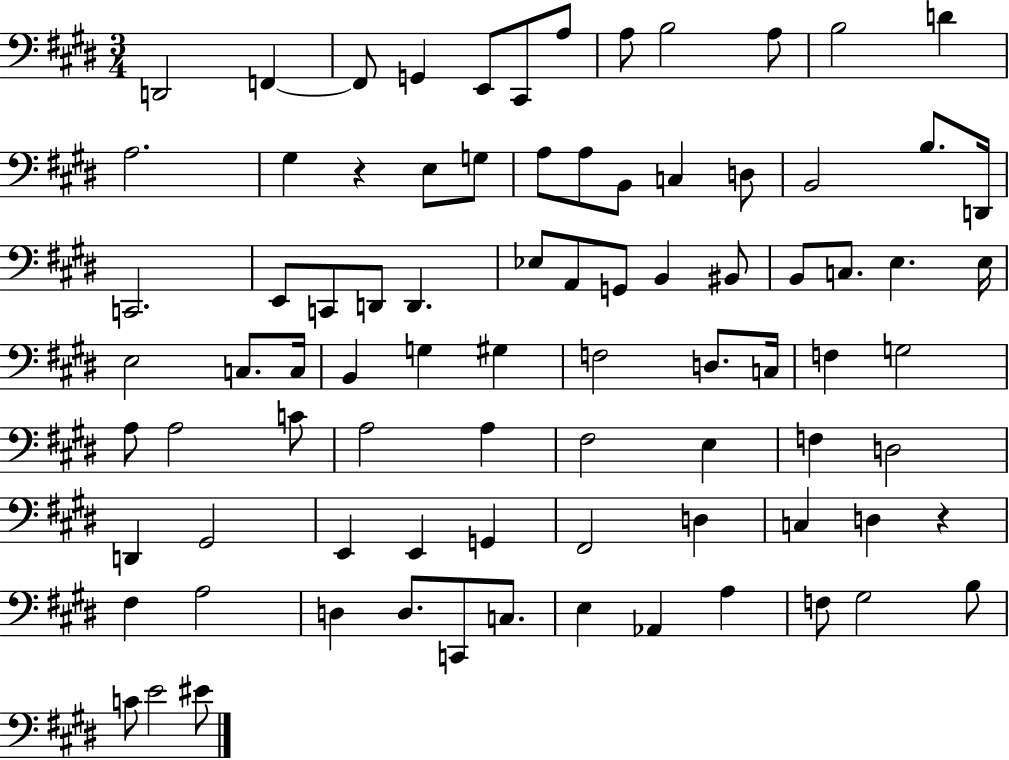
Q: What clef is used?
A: bass